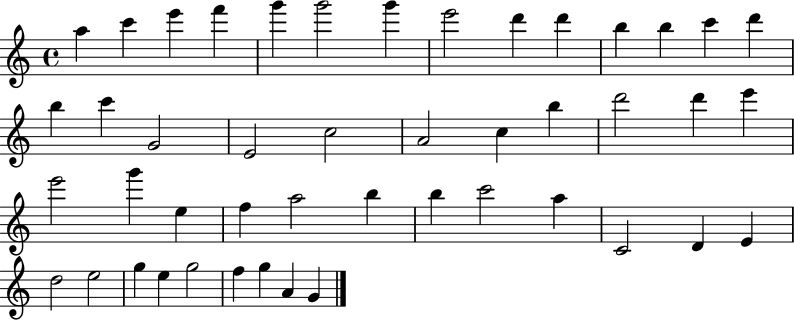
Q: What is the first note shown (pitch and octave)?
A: A5